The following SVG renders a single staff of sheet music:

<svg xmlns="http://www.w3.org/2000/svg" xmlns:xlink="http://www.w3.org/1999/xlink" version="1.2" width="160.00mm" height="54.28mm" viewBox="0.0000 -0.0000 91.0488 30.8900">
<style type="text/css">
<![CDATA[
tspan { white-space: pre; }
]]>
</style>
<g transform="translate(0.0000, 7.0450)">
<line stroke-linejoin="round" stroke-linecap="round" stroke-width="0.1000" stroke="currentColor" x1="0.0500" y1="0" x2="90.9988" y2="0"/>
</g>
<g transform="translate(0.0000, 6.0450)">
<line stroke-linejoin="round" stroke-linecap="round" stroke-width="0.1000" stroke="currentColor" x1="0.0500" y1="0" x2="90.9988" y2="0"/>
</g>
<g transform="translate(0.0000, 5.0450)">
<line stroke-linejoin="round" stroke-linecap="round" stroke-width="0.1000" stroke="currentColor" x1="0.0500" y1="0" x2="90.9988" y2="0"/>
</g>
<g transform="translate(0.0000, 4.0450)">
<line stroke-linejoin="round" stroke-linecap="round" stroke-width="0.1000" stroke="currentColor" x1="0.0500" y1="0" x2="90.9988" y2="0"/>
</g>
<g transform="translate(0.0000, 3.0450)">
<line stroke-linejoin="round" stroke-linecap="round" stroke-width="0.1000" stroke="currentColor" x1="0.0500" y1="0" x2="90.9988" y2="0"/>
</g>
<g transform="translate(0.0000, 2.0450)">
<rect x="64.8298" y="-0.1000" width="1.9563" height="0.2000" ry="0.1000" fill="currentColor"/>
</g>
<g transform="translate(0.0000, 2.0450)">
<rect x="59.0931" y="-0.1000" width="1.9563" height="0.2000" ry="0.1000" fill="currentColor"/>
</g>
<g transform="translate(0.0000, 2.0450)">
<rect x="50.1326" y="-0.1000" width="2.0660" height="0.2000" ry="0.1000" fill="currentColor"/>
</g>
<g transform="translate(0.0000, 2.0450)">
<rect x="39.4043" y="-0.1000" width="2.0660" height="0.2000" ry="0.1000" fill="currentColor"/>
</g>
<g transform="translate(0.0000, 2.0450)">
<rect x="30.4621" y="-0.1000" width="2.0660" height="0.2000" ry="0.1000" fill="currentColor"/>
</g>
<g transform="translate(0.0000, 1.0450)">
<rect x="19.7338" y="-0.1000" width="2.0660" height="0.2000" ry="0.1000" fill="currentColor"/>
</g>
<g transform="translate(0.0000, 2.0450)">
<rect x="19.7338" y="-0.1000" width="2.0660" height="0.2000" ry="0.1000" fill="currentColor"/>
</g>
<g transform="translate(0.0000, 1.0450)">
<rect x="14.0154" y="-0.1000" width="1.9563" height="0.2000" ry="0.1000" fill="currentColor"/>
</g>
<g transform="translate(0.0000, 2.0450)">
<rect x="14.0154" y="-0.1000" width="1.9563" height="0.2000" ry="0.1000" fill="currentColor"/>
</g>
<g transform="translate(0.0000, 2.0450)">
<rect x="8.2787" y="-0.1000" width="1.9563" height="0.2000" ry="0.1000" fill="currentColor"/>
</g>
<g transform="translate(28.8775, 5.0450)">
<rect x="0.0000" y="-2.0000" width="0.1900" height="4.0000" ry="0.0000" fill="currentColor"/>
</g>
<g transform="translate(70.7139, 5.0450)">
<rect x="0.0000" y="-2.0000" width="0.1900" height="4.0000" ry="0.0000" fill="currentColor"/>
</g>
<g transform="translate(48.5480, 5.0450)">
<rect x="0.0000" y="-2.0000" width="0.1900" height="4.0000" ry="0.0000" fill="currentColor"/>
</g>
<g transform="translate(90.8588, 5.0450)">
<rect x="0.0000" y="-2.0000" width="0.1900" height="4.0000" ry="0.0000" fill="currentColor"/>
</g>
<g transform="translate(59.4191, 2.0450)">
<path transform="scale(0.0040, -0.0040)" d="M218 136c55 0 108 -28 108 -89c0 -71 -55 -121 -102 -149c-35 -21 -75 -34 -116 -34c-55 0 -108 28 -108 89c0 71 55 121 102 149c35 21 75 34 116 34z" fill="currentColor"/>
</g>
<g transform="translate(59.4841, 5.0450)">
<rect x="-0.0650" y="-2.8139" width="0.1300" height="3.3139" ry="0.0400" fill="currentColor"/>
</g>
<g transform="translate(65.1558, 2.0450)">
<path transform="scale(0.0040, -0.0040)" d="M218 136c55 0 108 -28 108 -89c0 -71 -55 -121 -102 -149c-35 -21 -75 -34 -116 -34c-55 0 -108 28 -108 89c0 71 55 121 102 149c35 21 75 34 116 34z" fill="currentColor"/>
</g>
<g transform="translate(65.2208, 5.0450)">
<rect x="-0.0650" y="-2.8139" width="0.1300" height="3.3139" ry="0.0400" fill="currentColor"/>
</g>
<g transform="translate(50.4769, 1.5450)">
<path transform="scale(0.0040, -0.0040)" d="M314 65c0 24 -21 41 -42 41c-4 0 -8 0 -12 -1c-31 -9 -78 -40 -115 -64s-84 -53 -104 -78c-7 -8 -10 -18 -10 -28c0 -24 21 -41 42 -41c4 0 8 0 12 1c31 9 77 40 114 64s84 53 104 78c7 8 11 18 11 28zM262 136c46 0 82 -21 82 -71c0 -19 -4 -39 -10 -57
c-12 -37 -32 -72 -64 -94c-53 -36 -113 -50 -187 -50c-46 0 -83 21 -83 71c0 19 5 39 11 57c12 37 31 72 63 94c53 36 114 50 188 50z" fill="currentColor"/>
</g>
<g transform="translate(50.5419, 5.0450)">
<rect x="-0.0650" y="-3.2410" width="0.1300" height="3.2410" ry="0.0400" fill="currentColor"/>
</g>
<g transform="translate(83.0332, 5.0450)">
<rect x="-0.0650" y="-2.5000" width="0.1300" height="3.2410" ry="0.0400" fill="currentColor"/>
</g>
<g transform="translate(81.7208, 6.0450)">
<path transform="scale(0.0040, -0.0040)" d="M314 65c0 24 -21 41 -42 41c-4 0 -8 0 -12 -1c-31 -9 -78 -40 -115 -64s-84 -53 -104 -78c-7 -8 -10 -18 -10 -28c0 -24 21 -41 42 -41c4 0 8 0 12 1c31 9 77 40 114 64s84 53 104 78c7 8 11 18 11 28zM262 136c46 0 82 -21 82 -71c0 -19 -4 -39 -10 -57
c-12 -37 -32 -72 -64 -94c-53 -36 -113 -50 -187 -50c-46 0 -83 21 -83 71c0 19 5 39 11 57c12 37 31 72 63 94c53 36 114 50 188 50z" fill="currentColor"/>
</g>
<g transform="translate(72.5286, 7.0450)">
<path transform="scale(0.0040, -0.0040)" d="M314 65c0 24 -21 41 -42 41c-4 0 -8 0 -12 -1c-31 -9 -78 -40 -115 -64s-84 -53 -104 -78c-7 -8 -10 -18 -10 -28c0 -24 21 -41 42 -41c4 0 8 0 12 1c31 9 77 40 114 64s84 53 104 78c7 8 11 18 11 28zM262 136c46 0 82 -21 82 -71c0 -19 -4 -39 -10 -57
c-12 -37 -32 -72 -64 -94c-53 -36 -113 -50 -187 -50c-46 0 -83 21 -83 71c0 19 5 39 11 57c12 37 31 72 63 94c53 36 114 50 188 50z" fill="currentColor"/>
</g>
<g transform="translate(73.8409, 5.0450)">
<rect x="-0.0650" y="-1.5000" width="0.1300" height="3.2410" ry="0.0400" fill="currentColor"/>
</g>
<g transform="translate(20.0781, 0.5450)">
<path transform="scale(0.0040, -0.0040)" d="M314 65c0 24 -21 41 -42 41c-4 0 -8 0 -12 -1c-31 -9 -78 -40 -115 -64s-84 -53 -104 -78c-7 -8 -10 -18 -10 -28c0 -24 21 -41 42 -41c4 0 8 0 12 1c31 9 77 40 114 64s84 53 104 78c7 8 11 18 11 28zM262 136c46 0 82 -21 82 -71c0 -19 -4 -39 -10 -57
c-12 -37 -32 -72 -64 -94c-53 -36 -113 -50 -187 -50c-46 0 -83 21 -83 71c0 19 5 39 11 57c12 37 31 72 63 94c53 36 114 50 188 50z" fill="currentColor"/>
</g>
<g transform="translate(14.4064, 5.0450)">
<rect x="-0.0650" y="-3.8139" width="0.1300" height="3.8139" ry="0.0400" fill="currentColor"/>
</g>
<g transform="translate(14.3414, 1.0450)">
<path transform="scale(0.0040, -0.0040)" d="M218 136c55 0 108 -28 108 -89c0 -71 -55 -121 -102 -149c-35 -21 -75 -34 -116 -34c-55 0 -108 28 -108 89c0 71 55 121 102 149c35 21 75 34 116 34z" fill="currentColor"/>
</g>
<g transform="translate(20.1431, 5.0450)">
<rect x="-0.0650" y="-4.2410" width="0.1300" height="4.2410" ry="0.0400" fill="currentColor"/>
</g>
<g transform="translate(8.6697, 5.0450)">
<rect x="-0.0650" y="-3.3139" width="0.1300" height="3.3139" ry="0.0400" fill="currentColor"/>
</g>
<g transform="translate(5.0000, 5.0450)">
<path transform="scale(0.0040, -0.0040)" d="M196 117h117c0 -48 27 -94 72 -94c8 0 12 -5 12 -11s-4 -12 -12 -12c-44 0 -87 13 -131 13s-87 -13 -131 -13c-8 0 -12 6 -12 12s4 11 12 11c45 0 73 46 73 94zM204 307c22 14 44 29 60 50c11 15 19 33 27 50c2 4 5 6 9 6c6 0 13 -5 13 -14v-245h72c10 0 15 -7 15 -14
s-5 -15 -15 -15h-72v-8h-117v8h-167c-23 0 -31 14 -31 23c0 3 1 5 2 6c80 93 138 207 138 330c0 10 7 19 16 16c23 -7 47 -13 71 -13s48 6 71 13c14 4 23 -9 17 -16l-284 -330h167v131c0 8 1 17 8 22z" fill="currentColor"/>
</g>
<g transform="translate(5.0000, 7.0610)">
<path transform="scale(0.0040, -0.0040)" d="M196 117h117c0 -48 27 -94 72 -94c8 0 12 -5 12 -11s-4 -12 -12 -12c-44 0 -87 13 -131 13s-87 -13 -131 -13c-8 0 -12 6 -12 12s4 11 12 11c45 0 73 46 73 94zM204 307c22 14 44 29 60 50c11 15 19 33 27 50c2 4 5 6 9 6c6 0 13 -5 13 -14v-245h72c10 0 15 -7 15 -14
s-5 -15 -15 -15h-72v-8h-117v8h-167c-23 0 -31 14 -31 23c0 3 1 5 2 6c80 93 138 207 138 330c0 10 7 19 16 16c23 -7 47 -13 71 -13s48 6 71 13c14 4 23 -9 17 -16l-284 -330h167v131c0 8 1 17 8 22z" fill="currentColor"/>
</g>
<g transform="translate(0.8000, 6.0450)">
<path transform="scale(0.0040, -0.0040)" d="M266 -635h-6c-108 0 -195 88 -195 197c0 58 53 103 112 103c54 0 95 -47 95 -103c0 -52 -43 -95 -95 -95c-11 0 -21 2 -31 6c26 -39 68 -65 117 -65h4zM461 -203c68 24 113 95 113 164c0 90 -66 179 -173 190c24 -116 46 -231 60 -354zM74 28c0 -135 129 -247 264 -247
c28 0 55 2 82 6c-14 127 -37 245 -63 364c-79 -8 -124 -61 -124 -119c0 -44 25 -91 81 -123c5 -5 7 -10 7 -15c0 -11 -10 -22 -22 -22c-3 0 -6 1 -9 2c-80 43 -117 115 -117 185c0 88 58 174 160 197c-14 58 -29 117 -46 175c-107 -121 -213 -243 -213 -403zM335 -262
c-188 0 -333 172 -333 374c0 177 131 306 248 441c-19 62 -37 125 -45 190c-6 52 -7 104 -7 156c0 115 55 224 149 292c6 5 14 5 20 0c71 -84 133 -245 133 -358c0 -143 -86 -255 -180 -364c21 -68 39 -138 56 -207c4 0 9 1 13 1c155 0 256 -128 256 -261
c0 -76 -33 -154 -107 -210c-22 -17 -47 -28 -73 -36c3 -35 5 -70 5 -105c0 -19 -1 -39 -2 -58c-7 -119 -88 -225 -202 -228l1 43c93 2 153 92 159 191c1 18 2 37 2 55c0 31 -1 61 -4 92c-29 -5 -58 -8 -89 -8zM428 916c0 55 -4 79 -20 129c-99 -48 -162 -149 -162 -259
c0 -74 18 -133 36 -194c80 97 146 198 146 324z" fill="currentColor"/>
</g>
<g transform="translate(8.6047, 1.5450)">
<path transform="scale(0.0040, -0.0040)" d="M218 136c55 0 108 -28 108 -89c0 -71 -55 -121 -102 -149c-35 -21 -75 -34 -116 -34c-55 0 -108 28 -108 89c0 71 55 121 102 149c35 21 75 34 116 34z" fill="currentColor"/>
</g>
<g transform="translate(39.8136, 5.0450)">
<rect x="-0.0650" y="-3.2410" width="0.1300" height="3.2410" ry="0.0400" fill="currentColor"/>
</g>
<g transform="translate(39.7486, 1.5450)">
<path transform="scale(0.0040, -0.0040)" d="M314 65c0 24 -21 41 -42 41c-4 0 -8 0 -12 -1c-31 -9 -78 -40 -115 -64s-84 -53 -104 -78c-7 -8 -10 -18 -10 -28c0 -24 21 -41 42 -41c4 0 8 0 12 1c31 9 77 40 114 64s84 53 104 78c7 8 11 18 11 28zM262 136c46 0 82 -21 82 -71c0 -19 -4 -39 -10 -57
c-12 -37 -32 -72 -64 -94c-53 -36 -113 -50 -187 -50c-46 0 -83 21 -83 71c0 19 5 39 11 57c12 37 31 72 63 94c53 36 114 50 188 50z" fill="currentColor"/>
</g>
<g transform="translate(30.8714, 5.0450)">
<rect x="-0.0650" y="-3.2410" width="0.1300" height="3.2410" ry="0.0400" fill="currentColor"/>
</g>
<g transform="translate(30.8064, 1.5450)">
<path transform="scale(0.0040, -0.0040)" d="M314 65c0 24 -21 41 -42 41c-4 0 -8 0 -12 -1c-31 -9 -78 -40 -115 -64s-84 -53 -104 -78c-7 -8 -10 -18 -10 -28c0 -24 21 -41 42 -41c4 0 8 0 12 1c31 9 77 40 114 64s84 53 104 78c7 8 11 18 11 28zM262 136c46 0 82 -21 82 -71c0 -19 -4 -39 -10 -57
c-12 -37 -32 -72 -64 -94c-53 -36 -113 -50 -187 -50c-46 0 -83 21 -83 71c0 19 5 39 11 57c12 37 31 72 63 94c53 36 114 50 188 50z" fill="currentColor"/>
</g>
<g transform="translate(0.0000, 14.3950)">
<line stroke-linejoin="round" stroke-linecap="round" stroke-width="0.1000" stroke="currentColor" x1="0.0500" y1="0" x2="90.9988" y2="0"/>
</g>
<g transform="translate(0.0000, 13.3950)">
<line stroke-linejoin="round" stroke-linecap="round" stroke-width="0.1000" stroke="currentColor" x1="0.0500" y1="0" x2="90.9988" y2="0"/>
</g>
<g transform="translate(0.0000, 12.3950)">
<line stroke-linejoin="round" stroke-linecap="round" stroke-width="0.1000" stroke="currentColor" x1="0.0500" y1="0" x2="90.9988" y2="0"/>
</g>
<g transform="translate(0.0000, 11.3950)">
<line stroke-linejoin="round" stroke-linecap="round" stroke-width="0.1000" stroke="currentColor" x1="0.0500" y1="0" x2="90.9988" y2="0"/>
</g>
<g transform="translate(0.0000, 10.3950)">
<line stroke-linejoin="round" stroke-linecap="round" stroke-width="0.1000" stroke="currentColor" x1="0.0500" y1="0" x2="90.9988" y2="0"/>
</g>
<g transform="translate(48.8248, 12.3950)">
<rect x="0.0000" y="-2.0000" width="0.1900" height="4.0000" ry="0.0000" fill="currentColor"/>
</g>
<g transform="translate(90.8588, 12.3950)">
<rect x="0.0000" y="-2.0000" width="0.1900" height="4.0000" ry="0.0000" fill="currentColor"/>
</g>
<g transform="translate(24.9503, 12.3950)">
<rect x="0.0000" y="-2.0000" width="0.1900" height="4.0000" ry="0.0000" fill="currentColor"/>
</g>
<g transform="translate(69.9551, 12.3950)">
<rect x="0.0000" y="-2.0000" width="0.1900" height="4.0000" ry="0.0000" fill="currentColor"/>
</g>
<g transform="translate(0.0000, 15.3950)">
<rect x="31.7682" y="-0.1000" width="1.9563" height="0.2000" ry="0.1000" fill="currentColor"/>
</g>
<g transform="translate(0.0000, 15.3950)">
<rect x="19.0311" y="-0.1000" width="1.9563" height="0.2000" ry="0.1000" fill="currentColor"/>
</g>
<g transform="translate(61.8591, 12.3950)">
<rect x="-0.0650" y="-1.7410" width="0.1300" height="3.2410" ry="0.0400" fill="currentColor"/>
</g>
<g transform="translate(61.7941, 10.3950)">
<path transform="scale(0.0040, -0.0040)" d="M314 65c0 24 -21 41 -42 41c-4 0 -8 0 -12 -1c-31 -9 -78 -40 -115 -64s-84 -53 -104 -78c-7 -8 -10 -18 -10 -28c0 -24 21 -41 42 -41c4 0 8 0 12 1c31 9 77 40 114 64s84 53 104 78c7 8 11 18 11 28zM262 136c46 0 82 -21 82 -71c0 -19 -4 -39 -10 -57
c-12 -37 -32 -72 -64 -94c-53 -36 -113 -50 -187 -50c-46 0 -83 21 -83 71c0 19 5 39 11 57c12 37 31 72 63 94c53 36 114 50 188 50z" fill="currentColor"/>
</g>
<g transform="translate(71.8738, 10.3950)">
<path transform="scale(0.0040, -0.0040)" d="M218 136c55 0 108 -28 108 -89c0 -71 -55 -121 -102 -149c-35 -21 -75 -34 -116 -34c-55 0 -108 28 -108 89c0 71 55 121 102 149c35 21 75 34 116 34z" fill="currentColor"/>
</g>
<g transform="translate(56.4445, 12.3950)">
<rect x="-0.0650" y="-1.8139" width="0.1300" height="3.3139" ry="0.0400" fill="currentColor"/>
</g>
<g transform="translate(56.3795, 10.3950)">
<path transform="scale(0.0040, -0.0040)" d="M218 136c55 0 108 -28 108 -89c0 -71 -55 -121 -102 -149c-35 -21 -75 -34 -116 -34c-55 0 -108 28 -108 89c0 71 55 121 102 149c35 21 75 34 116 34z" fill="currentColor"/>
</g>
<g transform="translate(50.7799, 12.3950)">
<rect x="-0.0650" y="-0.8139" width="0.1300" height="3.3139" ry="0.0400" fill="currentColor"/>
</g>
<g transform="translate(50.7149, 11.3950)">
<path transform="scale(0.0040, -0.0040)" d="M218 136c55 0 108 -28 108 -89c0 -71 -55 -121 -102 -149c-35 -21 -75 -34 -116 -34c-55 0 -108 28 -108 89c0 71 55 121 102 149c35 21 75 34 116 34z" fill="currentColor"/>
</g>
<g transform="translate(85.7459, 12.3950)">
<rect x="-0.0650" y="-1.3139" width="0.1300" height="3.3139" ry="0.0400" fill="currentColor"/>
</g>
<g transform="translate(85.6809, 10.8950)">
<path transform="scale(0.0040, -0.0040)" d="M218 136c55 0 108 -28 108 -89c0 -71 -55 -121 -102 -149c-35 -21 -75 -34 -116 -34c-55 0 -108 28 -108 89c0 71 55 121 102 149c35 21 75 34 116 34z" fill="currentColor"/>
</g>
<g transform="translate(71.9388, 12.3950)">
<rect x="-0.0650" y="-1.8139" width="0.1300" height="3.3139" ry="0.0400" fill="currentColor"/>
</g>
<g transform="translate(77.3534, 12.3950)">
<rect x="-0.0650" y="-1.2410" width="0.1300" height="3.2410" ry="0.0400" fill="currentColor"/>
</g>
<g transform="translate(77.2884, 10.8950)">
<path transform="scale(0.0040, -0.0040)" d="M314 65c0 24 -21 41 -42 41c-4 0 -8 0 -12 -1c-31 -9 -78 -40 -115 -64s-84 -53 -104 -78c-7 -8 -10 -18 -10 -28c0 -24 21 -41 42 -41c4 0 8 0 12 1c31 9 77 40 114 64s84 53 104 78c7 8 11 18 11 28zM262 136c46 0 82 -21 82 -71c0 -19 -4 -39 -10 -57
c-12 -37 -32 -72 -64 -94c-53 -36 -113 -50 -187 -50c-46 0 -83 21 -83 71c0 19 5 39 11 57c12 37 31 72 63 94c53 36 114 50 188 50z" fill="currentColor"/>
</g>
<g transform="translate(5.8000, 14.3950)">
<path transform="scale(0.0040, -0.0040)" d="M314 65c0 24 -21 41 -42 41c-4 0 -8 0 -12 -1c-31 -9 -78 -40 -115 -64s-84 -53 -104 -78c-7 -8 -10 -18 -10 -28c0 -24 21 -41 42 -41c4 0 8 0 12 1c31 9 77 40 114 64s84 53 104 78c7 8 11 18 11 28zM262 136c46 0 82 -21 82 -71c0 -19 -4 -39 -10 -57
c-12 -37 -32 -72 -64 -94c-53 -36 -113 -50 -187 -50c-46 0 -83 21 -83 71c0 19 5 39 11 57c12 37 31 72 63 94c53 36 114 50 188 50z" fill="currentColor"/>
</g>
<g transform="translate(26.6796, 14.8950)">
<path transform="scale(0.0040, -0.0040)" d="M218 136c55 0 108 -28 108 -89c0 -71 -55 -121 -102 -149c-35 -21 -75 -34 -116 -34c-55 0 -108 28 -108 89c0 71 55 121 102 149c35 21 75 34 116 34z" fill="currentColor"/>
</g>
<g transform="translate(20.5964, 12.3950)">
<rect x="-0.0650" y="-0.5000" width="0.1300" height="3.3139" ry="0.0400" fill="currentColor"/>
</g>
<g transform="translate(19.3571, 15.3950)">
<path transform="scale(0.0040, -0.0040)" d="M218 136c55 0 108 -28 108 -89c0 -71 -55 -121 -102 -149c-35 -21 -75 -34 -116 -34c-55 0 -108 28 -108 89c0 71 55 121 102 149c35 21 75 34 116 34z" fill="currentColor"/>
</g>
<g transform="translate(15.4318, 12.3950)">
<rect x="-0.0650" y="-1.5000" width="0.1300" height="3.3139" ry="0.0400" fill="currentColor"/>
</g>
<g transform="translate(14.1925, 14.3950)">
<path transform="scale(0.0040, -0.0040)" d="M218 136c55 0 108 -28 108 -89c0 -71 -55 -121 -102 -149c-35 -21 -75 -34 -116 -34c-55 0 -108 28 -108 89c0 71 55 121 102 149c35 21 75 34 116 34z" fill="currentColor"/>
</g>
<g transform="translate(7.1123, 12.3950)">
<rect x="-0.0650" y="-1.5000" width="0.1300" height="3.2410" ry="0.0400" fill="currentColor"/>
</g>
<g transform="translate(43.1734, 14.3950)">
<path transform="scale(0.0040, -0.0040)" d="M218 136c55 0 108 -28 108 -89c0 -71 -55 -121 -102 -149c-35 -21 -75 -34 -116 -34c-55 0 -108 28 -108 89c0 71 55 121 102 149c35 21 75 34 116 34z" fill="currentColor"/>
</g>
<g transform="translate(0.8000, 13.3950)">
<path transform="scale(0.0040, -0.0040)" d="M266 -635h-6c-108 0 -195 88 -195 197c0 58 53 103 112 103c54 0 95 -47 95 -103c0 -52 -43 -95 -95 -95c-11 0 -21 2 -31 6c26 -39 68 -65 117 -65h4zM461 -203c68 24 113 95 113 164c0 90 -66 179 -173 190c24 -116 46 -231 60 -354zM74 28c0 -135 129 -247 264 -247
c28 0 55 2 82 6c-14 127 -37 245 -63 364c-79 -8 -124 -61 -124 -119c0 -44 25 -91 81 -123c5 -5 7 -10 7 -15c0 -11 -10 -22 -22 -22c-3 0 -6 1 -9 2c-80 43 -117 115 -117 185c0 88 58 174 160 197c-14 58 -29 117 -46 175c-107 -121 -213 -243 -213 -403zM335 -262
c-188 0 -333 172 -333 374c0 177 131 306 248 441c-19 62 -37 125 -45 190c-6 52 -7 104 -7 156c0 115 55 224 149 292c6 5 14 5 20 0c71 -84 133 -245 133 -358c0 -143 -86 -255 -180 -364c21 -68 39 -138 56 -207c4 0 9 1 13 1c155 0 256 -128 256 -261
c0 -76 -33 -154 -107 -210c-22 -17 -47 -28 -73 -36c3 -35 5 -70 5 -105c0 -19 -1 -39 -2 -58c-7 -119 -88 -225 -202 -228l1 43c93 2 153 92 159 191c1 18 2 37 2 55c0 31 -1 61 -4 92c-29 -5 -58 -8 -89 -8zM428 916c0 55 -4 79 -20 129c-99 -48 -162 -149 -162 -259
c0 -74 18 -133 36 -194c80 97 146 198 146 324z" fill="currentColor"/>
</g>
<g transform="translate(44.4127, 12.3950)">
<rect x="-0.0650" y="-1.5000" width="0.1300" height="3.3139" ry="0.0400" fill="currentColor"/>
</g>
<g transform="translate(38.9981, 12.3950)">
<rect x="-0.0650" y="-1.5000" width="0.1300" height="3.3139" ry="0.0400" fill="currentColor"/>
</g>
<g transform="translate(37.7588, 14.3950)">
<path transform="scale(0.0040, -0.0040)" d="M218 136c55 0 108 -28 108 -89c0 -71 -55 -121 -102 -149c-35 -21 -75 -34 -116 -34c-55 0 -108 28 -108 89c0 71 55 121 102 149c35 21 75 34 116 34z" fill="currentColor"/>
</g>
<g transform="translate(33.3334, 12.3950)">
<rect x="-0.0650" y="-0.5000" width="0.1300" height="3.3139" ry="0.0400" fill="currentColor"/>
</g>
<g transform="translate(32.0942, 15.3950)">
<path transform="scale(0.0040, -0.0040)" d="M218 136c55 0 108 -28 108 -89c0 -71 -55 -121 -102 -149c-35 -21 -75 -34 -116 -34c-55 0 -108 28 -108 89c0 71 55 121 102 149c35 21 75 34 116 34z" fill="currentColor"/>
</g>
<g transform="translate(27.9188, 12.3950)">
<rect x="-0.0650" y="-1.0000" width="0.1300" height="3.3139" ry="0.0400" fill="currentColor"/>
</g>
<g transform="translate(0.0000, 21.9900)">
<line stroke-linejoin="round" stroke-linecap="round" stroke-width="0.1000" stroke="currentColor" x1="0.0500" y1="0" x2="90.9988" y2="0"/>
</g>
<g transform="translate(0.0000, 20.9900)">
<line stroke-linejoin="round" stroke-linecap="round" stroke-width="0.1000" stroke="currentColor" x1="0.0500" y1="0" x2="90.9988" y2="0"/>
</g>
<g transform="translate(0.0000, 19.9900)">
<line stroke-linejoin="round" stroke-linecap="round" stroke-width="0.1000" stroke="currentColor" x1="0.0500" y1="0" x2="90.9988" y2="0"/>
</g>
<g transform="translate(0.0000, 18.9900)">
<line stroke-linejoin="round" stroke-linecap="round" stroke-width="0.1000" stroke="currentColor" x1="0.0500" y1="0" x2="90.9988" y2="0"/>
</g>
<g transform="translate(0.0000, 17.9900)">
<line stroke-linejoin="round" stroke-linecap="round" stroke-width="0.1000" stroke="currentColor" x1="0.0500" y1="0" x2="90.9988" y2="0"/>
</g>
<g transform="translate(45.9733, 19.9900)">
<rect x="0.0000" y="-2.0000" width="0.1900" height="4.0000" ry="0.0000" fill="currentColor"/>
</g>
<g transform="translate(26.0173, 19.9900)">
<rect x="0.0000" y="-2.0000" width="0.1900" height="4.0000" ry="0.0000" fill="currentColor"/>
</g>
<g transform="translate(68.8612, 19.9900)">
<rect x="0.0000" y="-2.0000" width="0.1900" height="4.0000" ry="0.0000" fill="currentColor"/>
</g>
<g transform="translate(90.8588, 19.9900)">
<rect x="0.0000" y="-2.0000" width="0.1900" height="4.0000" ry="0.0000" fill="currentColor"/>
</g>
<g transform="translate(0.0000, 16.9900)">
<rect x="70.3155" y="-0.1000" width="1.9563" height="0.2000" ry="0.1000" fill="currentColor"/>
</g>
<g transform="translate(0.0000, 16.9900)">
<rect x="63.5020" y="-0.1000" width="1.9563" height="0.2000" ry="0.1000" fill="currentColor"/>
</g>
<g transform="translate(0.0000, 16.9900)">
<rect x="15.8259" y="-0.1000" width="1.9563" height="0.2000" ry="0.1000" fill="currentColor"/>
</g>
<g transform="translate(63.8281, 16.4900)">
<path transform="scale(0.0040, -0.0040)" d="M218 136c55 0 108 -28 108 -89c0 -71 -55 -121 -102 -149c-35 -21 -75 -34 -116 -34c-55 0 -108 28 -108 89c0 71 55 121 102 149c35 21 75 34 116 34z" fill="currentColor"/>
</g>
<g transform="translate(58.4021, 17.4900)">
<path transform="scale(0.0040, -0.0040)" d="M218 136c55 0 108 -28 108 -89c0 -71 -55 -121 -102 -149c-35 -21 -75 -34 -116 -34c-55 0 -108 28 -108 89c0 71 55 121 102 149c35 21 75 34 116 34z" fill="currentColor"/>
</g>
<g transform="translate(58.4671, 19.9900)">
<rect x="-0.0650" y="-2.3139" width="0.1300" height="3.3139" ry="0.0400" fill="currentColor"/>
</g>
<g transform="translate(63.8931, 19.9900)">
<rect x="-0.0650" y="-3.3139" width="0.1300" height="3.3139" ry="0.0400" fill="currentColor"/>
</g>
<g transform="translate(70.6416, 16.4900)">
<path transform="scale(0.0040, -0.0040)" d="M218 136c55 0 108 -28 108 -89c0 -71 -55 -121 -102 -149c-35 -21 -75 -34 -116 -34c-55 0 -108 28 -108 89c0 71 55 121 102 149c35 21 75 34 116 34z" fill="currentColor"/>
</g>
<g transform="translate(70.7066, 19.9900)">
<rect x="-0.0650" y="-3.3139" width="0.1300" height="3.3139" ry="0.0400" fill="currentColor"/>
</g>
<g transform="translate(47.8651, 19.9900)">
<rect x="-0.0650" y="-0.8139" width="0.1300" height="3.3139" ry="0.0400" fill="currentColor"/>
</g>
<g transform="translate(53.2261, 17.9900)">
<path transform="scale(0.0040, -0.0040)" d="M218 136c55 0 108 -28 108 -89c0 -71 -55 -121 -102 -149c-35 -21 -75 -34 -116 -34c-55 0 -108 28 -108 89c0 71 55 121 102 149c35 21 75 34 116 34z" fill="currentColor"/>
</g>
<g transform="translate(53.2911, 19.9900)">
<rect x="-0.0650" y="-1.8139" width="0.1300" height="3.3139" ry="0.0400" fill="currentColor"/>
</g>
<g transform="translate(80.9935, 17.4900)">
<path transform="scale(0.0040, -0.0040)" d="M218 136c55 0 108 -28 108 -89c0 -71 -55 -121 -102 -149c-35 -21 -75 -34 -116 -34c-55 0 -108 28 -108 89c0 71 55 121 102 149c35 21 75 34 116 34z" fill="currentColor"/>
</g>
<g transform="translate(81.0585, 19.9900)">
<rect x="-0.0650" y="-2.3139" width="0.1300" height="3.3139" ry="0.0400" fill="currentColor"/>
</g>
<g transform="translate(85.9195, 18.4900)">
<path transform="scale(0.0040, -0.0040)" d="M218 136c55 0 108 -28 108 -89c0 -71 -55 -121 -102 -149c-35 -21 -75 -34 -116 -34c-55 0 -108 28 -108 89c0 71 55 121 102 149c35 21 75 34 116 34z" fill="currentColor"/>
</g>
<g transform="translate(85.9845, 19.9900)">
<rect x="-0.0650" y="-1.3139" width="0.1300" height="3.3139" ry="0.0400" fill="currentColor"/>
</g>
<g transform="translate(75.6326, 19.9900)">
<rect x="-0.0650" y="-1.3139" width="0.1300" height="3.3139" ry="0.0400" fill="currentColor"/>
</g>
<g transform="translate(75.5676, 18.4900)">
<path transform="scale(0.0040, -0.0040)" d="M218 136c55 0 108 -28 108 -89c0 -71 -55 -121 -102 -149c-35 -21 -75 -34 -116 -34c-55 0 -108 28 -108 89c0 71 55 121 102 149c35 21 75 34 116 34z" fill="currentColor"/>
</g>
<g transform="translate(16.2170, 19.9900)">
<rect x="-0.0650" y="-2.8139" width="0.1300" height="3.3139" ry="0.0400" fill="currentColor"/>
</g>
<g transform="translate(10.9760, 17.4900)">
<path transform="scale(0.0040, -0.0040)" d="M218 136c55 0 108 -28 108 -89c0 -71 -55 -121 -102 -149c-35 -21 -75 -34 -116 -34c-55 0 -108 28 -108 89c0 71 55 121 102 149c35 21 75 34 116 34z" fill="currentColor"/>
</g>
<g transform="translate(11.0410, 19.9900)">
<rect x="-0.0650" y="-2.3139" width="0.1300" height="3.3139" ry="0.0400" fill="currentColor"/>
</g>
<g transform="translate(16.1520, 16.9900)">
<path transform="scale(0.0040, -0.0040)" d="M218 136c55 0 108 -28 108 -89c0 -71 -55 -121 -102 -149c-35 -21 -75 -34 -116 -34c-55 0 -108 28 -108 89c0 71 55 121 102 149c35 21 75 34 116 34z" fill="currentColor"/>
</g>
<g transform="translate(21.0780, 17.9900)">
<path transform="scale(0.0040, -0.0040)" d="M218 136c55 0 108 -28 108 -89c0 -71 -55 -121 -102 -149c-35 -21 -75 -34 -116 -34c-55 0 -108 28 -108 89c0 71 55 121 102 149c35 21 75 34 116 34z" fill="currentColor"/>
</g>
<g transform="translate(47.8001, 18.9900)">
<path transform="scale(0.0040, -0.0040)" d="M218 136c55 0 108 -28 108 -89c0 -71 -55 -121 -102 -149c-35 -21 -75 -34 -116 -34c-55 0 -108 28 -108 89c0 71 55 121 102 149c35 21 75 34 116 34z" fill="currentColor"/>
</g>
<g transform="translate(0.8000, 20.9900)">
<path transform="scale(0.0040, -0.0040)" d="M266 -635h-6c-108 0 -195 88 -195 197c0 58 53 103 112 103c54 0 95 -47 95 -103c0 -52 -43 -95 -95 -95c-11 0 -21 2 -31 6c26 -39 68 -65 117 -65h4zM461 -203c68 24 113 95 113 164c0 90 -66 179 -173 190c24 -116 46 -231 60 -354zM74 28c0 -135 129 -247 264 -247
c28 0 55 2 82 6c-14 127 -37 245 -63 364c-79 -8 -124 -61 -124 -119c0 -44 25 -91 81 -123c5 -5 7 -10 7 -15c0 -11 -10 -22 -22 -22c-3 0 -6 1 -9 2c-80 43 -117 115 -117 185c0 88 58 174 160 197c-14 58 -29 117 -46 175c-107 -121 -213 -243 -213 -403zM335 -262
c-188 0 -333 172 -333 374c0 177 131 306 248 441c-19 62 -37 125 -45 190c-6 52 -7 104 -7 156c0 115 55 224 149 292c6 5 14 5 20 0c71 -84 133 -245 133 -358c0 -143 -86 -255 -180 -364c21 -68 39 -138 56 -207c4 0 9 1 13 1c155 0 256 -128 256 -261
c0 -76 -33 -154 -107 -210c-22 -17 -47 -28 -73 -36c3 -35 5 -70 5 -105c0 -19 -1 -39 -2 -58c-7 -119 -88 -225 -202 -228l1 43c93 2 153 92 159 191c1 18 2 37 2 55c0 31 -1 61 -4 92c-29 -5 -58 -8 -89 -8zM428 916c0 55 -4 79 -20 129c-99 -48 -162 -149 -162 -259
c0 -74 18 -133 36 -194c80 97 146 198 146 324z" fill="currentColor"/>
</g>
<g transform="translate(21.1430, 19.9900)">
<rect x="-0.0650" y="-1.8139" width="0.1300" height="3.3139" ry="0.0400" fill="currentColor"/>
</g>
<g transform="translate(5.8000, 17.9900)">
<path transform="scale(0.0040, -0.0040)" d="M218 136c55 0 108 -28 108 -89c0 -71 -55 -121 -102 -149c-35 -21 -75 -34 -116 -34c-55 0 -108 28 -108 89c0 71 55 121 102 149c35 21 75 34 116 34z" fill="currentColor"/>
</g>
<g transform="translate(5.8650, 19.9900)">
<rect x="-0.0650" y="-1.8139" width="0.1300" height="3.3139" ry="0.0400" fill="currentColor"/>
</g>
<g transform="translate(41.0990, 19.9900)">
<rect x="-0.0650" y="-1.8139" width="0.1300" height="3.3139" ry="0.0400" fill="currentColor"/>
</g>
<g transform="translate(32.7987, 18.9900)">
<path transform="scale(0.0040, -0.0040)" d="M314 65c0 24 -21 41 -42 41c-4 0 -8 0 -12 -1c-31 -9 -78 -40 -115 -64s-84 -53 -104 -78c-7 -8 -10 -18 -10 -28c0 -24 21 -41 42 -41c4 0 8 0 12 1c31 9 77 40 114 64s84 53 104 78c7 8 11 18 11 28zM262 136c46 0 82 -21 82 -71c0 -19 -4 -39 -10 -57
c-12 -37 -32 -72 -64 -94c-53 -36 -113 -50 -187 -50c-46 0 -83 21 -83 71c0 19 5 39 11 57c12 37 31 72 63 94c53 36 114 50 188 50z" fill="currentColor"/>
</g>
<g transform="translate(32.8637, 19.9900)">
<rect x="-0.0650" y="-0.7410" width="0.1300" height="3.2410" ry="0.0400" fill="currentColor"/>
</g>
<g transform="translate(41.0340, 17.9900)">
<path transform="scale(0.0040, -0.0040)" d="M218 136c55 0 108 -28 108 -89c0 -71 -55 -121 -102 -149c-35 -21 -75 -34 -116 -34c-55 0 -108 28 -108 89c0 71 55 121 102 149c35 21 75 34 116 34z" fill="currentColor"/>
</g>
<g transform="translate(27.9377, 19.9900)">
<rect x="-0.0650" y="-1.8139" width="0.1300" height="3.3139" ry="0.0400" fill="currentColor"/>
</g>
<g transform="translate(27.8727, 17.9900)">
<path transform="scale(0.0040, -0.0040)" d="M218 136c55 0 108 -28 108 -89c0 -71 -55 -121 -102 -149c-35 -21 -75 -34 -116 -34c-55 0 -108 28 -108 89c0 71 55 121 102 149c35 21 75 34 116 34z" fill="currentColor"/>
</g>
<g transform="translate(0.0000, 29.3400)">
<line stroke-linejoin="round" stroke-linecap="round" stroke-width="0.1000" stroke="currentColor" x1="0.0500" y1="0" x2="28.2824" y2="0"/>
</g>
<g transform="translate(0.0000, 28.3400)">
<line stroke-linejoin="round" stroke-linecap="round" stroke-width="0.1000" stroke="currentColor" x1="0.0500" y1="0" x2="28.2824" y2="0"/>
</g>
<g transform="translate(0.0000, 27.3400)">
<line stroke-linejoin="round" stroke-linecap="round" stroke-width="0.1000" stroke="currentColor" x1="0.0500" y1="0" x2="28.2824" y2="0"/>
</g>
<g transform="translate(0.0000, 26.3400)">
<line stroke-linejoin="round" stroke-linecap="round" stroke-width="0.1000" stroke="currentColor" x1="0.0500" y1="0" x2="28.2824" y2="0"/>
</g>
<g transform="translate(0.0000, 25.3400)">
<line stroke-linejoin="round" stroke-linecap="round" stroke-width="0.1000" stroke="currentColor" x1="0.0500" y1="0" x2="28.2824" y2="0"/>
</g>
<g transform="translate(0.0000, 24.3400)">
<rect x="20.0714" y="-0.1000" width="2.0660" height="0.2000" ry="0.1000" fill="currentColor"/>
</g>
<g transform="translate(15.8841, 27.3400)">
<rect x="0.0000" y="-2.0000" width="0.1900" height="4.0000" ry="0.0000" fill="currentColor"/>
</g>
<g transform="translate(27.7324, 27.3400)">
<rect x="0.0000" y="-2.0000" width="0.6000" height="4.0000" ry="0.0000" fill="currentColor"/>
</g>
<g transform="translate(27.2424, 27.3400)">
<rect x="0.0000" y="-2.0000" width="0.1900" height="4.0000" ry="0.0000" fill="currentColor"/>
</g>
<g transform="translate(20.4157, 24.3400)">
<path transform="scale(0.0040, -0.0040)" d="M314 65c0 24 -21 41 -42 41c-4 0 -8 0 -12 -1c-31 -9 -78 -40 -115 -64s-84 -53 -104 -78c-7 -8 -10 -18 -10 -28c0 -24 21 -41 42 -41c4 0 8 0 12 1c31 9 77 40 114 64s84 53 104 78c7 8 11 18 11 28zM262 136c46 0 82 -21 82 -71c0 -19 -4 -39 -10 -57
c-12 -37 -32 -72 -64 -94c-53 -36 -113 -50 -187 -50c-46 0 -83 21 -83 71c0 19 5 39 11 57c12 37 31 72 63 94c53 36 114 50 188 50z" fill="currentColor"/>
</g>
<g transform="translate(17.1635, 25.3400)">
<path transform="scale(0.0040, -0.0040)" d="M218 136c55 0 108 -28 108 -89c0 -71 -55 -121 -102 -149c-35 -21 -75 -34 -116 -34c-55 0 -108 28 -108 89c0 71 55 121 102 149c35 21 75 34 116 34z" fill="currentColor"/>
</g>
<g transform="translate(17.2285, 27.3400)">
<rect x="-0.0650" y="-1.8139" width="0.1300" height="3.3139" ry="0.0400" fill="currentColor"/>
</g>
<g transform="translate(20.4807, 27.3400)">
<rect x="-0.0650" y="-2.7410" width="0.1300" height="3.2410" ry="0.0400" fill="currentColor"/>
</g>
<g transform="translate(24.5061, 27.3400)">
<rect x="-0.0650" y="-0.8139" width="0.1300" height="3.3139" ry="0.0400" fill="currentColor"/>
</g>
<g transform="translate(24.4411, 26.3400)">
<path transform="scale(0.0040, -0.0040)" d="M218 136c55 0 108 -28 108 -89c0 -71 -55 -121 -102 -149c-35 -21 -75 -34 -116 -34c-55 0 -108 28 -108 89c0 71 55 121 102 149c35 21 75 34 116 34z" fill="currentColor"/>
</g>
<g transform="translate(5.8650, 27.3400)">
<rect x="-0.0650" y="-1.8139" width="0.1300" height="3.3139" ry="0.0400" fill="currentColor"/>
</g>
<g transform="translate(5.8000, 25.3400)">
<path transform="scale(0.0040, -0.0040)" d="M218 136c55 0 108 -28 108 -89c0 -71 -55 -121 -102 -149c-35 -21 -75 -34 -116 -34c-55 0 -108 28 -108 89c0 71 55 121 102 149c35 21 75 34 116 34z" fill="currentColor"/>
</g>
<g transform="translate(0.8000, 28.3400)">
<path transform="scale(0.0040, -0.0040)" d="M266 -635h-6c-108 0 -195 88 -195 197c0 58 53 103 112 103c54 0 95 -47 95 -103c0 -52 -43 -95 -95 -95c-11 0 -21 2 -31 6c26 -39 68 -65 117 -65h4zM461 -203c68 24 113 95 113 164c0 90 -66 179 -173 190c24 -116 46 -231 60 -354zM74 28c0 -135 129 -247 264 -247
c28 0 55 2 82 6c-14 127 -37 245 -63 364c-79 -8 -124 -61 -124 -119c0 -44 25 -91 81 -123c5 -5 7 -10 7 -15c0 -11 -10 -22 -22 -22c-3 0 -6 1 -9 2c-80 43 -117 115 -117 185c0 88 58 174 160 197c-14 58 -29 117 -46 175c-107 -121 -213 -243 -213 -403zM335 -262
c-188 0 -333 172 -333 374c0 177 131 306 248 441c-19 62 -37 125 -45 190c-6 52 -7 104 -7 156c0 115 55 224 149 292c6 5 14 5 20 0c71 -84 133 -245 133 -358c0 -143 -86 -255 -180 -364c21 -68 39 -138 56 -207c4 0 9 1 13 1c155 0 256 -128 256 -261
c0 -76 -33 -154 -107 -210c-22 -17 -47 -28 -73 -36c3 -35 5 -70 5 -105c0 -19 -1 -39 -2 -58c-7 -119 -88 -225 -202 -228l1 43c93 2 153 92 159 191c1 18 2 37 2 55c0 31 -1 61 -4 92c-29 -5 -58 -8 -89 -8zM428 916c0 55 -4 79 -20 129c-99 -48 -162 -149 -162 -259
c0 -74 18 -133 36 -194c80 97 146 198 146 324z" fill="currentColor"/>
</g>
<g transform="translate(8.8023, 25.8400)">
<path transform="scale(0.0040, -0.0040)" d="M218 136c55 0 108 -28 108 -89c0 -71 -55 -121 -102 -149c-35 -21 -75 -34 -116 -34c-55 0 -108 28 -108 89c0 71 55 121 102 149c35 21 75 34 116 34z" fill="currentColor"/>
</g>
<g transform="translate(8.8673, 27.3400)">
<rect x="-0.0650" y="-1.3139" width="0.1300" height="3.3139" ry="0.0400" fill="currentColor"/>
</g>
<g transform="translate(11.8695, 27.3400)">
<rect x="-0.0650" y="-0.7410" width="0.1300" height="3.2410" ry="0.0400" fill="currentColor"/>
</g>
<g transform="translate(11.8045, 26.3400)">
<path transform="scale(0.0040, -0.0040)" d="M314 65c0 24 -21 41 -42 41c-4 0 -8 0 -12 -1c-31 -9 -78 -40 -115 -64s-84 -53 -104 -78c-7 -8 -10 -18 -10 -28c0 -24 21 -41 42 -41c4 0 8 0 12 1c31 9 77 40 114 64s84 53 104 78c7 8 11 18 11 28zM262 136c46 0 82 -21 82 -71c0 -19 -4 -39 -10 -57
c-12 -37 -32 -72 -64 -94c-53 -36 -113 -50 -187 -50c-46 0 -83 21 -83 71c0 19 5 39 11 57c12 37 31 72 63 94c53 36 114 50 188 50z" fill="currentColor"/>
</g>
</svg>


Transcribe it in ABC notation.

X:1
T:
M:4/4
L:1/8
K:C
b2 c'2 d'4 | b4 b4 | b4 a2 a2 | E4 G4 |
E4 E2 C2 | D2 C2 E2 E2 | d2 f2 f4 | f2 e4 e2 |
f2 g2 a2 f2 | f2 d4 f2 | d2 f2 g2 b2 | b2 e2 g2 e2 |
f2 e2 d4 | f2 a4 d2 |]